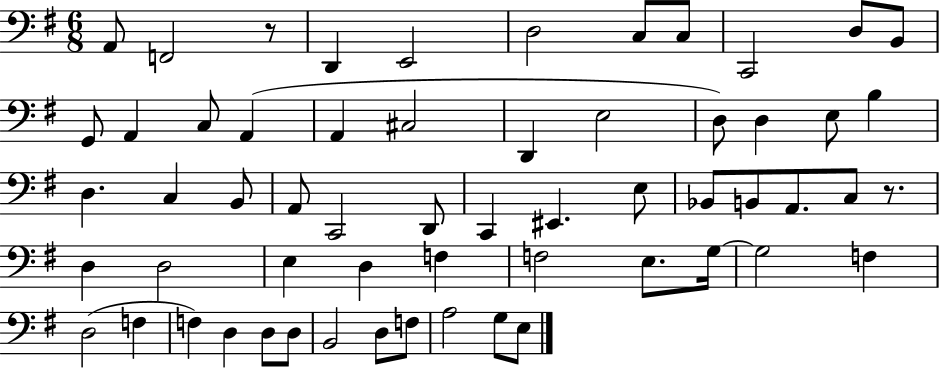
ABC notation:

X:1
T:
M:6/8
L:1/8
K:G clef=bass
A,, =F,,4 z | D,,2 E,,4 | D,4 C, C, | C,,4 D, B,, |
G,, A,,2 C, (A,,2 | A,,2 ^C,4 | D,,2 E,4 | D,) D,2 E, B,2 |
D,3 C,2 B,, | A,, C,,4 D,, | C,,2 ^E,,3 =E, | _B,, =B,, A,,3/2 C, z3/2 |
D,2 D,4 | E,2 D,2 =F,2 | =F,4 E,3/2 G,/2- | G,4 =F,2 |
(D,4 =F,2 | =F,2) D,2 D, D, | B,,4 D, =F, | A,4 G, E, |]